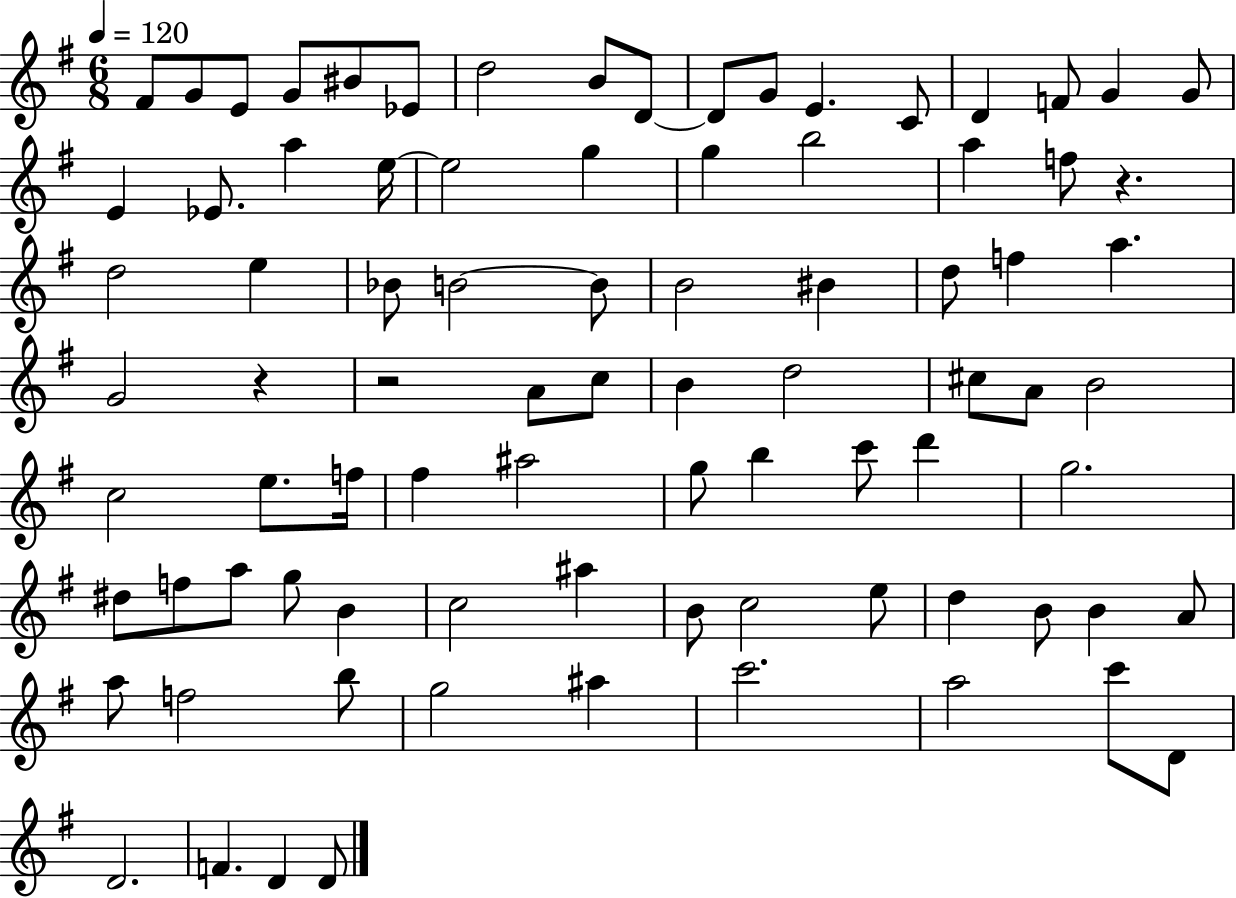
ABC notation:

X:1
T:
M:6/8
L:1/8
Q:1/4=120
K:G
F G E G ^B _E | d4 B D- | D G E3 C | D2 =F G2 G |
E2 _E3/2 a2 =e/2- | e4 g2 | g2 b4 | a2 =f z3 |
d4 e2 | _B =B4- =B | B4 ^B2 | d =f2 a3 |
G4 z2 | z4 A c | B2 d4 | ^c A B4 |
c4 e3/2 =f/2 | f2 ^a4 | g b2 c' d'2 | g6 |
^d =f a g B2 | c4 ^a2 | B c4 e | d2 B B2 A |
a =f4 b | g4 ^a2 | c'6 | a4 c' D |
D6 | =F3 D2 D |]